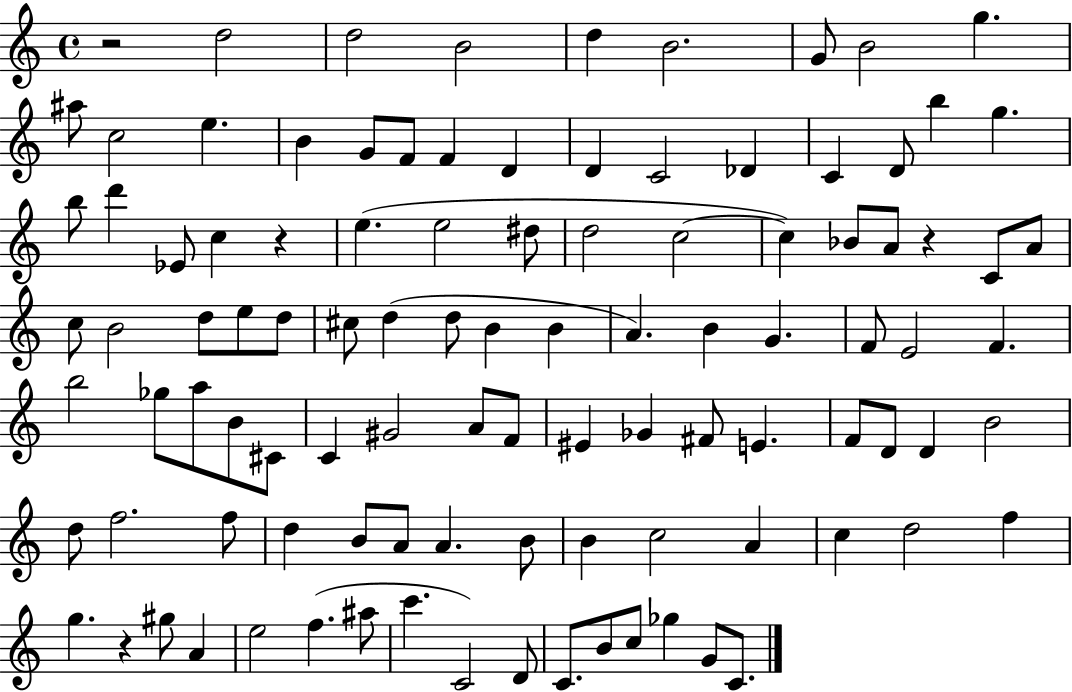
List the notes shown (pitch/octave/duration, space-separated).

R/h D5/h D5/h B4/h D5/q B4/h. G4/e B4/h G5/q. A#5/e C5/h E5/q. B4/q G4/e F4/e F4/q D4/q D4/q C4/h Db4/q C4/q D4/e B5/q G5/q. B5/e D6/q Eb4/e C5/q R/q E5/q. E5/h D#5/e D5/h C5/h C5/q Bb4/e A4/e R/q C4/e A4/e C5/e B4/h D5/e E5/e D5/e C#5/e D5/q D5/e B4/q B4/q A4/q. B4/q G4/q. F4/e E4/h F4/q. B5/h Gb5/e A5/e B4/e C#4/e C4/q G#4/h A4/e F4/e E#4/q Gb4/q F#4/e E4/q. F4/e D4/e D4/q B4/h D5/e F5/h. F5/e D5/q B4/e A4/e A4/q. B4/e B4/q C5/h A4/q C5/q D5/h F5/q G5/q. R/q G#5/e A4/q E5/h F5/q. A#5/e C6/q. C4/h D4/e C4/e. B4/e C5/e Gb5/q G4/e C4/e.